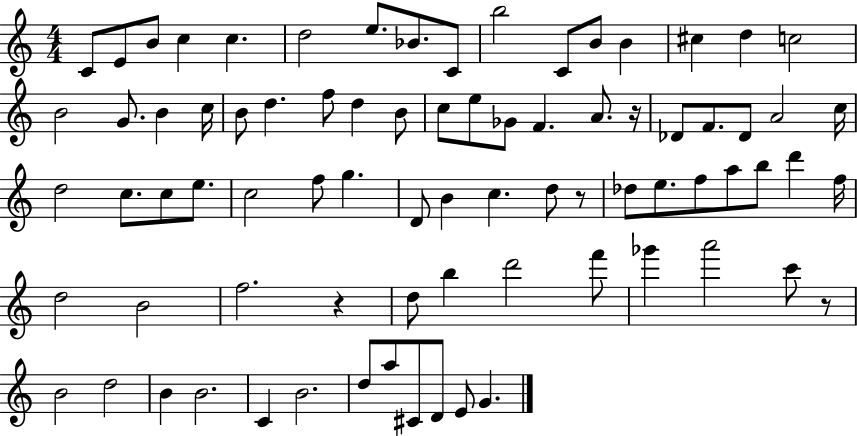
C4/e E4/e B4/e C5/q C5/q. D5/h E5/e. Bb4/e. C4/e B5/h C4/e B4/e B4/q C#5/q D5/q C5/h B4/h G4/e. B4/q C5/s B4/e D5/q. F5/e D5/q B4/e C5/e E5/e Gb4/e F4/q. A4/e. R/s Db4/e F4/e. Db4/e A4/h C5/s D5/h C5/e. C5/e E5/e. C5/h F5/e G5/q. D4/e B4/q C5/q. D5/e R/e Db5/e E5/e. F5/e A5/e B5/e D6/q F5/s D5/h B4/h F5/h. R/q D5/e B5/q D6/h F6/e Gb6/q A6/h C6/e R/e B4/h D5/h B4/q B4/h. C4/q B4/h. D5/e A5/e C#4/e D4/e E4/e G4/q.